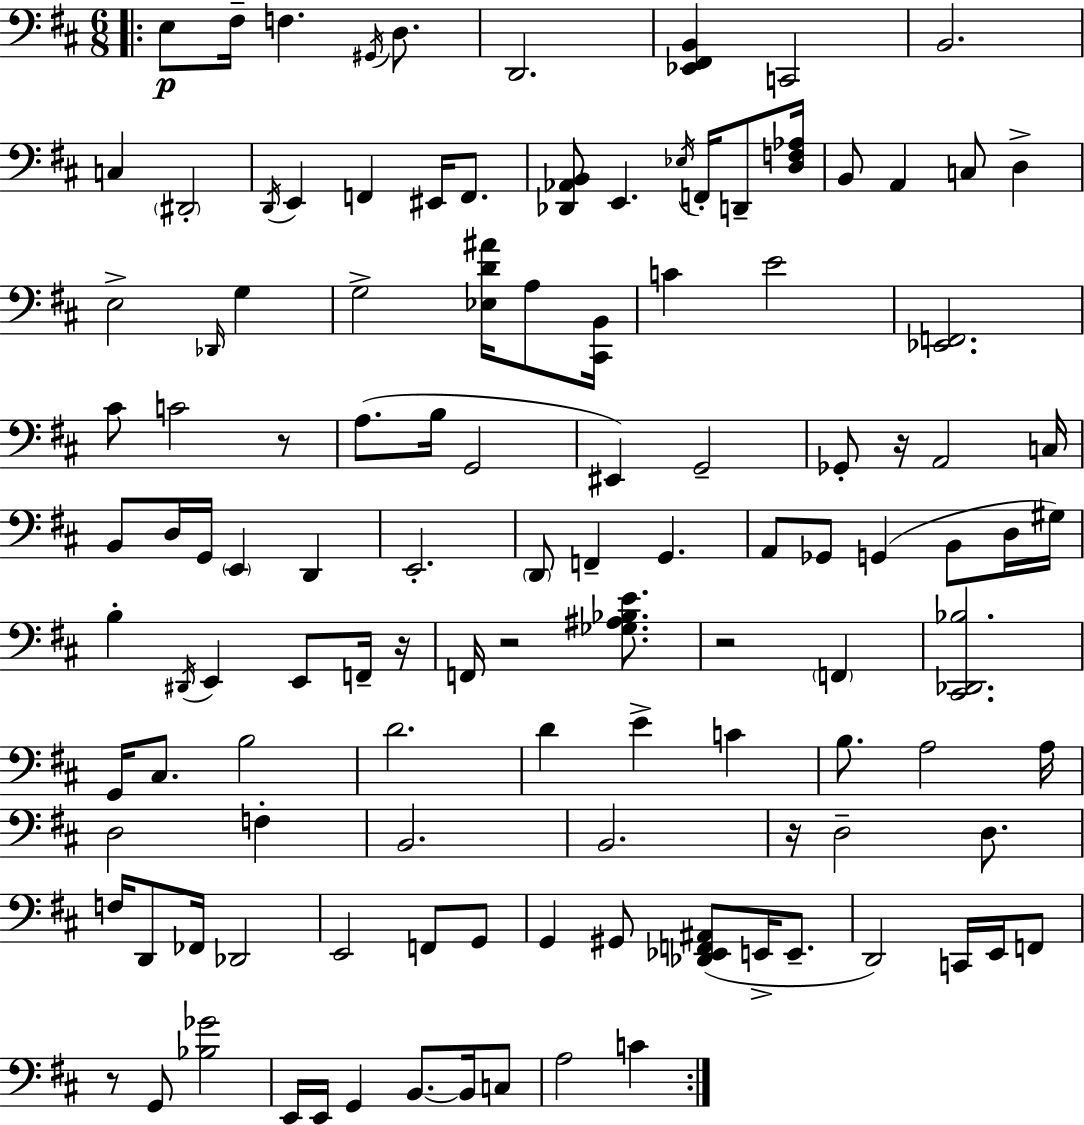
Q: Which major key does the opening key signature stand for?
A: D major